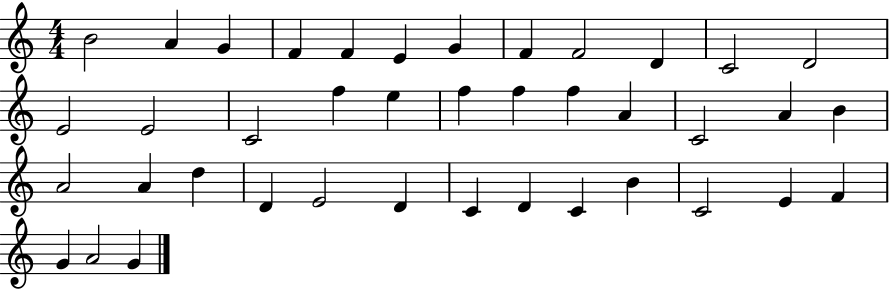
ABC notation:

X:1
T:
M:4/4
L:1/8
K:C
B4 A2 G2 | F2 F2 E2 G2 | F2 F4 D2 | C4 D4 |
E4 E4 | C4 f2 e2 | f2 f2 f2 A2 | C4 A2 B2 |
A4 A2 d2 | D2 E4 D2 | C2 D2 C2 B2 | C4 E2 F2 |
G2 A4 G2 |]